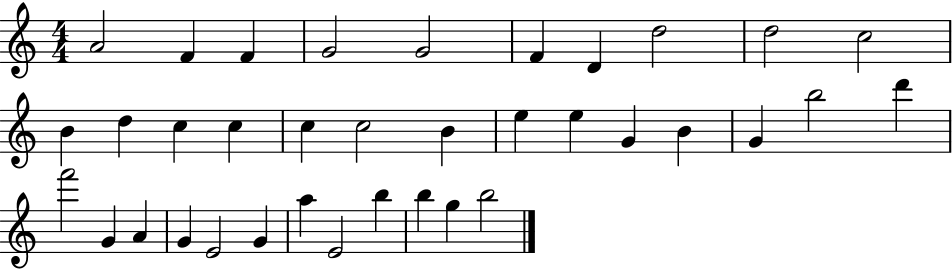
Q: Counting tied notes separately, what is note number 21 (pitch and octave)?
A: B4